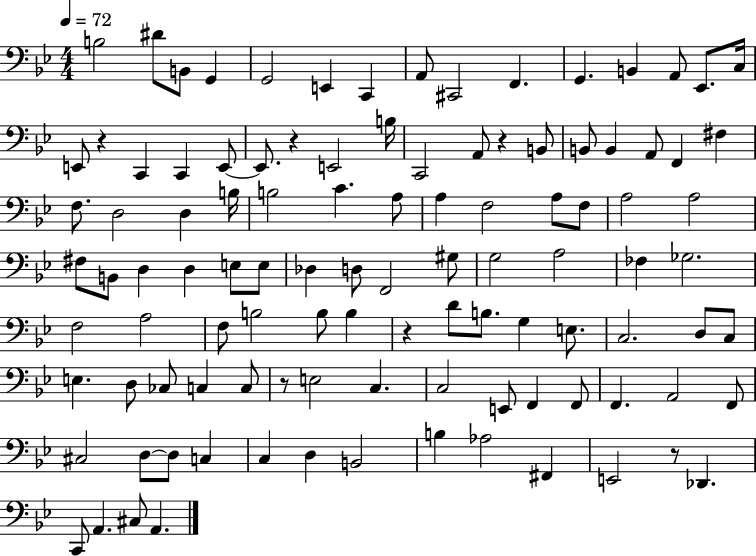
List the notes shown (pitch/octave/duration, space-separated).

B3/h D#4/e B2/e G2/q G2/h E2/q C2/q A2/e C#2/h F2/q. G2/q. B2/q A2/e Eb2/e. C3/s E2/e R/q C2/q C2/q E2/e E2/e. R/q E2/h B3/s C2/h A2/e R/q B2/e B2/e B2/q A2/e F2/q F#3/q F3/e. D3/h D3/q B3/s B3/h C4/q. A3/e A3/q F3/h A3/e F3/e A3/h A3/h F#3/e B2/e D3/q D3/q E3/e E3/e Db3/q D3/e F2/h G#3/e G3/h A3/h Fb3/q Gb3/h. F3/h A3/h F3/e B3/h B3/e B3/q R/q D4/e B3/e. G3/q E3/e. C3/h. D3/e C3/e E3/q. D3/e Cb3/e C3/q C3/e R/e E3/h C3/q. C3/h E2/e F2/q F2/e F2/q. A2/h F2/e C#3/h D3/e D3/e C3/q C3/q D3/q B2/h B3/q Ab3/h F#2/q E2/h R/e Db2/q. C2/e A2/q. C#3/e A2/q.